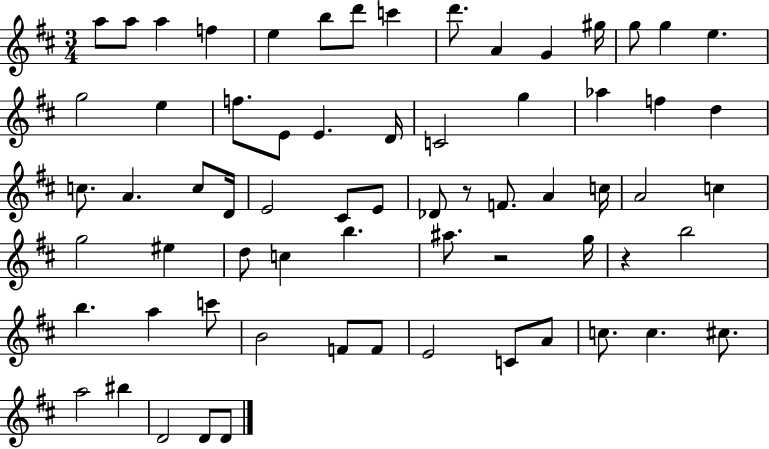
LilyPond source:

{
  \clef treble
  \numericTimeSignature
  \time 3/4
  \key d \major
  a''8 a''8 a''4 f''4 | e''4 b''8 d'''8 c'''4 | d'''8. a'4 g'4 gis''16 | g''8 g''4 e''4. | \break g''2 e''4 | f''8. e'8 e'4. d'16 | c'2 g''4 | aes''4 f''4 d''4 | \break c''8. a'4. c''8 d'16 | e'2 cis'8 e'8 | des'8 r8 f'8. a'4 c''16 | a'2 c''4 | \break g''2 eis''4 | d''8 c''4 b''4. | ais''8. r2 g''16 | r4 b''2 | \break b''4. a''4 c'''8 | b'2 f'8 f'8 | e'2 c'8 a'8 | c''8. c''4. cis''8. | \break a''2 bis''4 | d'2 d'8 d'8 | \bar "|."
}